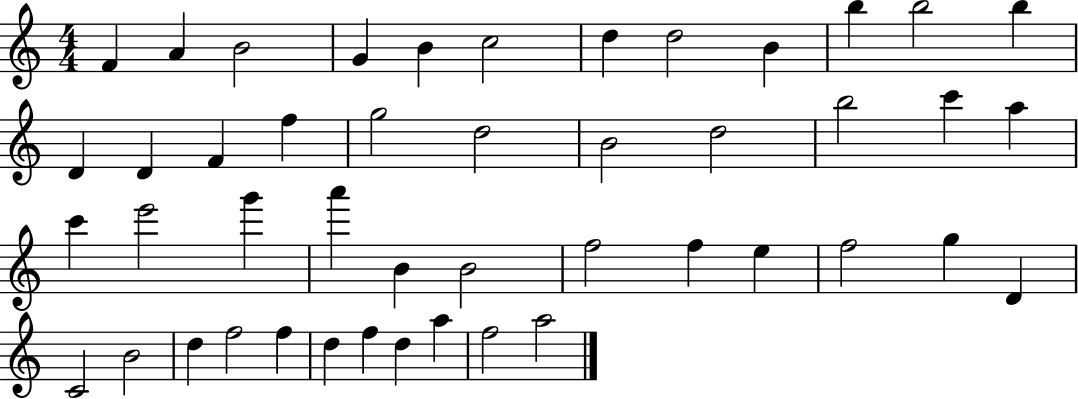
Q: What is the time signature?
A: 4/4